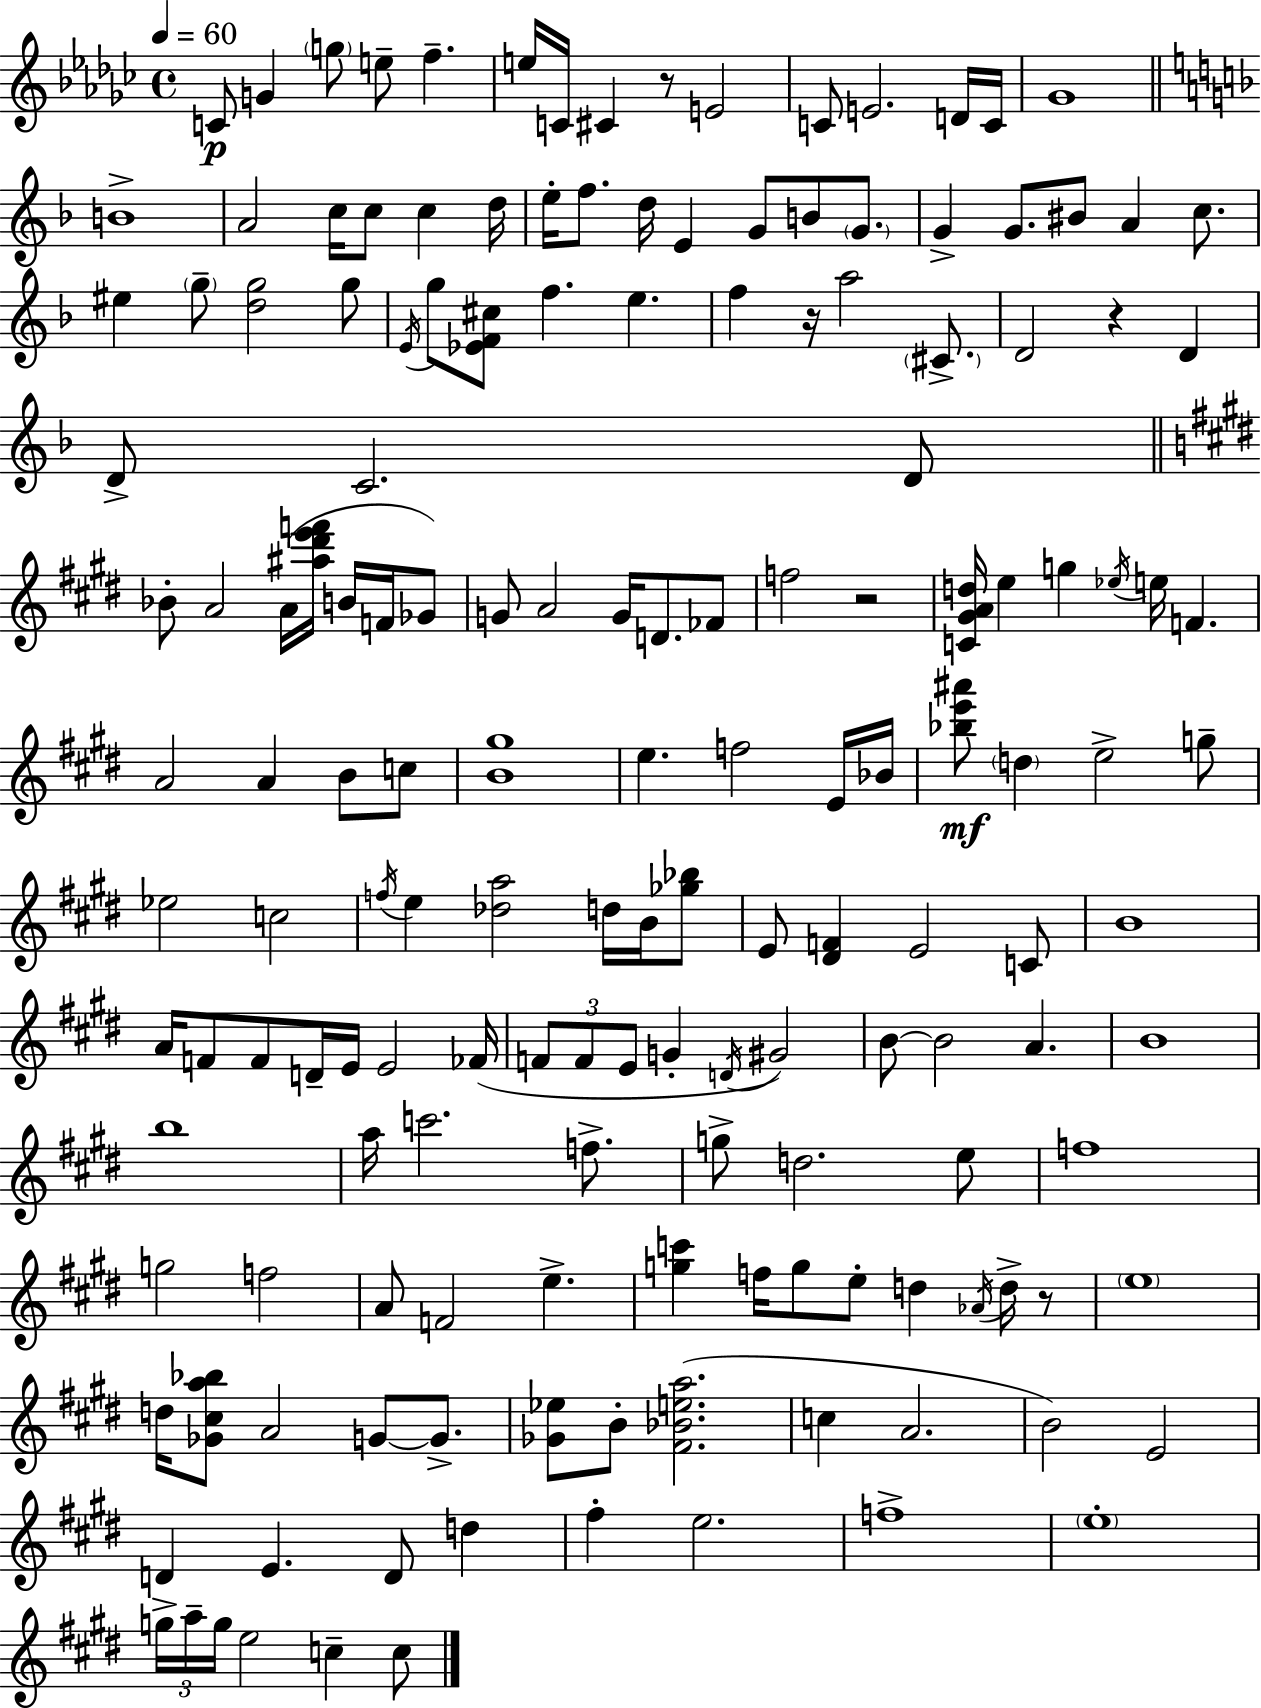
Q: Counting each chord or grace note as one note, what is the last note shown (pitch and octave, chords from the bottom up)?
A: C5